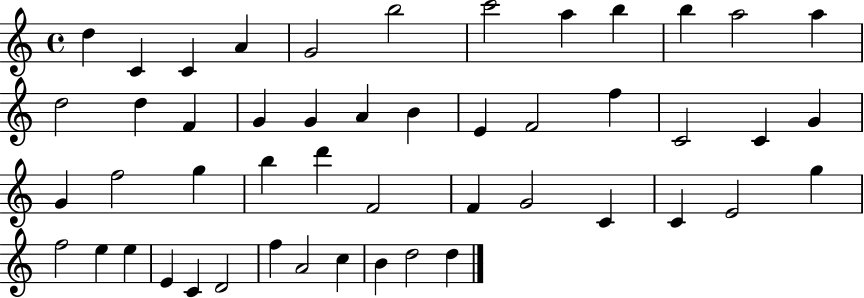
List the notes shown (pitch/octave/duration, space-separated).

D5/q C4/q C4/q A4/q G4/h B5/h C6/h A5/q B5/q B5/q A5/h A5/q D5/h D5/q F4/q G4/q G4/q A4/q B4/q E4/q F4/h F5/q C4/h C4/q G4/q G4/q F5/h G5/q B5/q D6/q F4/h F4/q G4/h C4/q C4/q E4/h G5/q F5/h E5/q E5/q E4/q C4/q D4/h F5/q A4/h C5/q B4/q D5/h D5/q